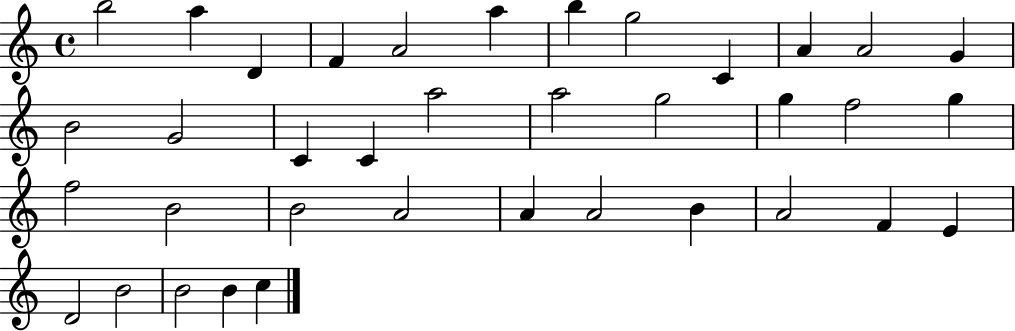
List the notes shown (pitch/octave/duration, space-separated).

B5/h A5/q D4/q F4/q A4/h A5/q B5/q G5/h C4/q A4/q A4/h G4/q B4/h G4/h C4/q C4/q A5/h A5/h G5/h G5/q F5/h G5/q F5/h B4/h B4/h A4/h A4/q A4/h B4/q A4/h F4/q E4/q D4/h B4/h B4/h B4/q C5/q